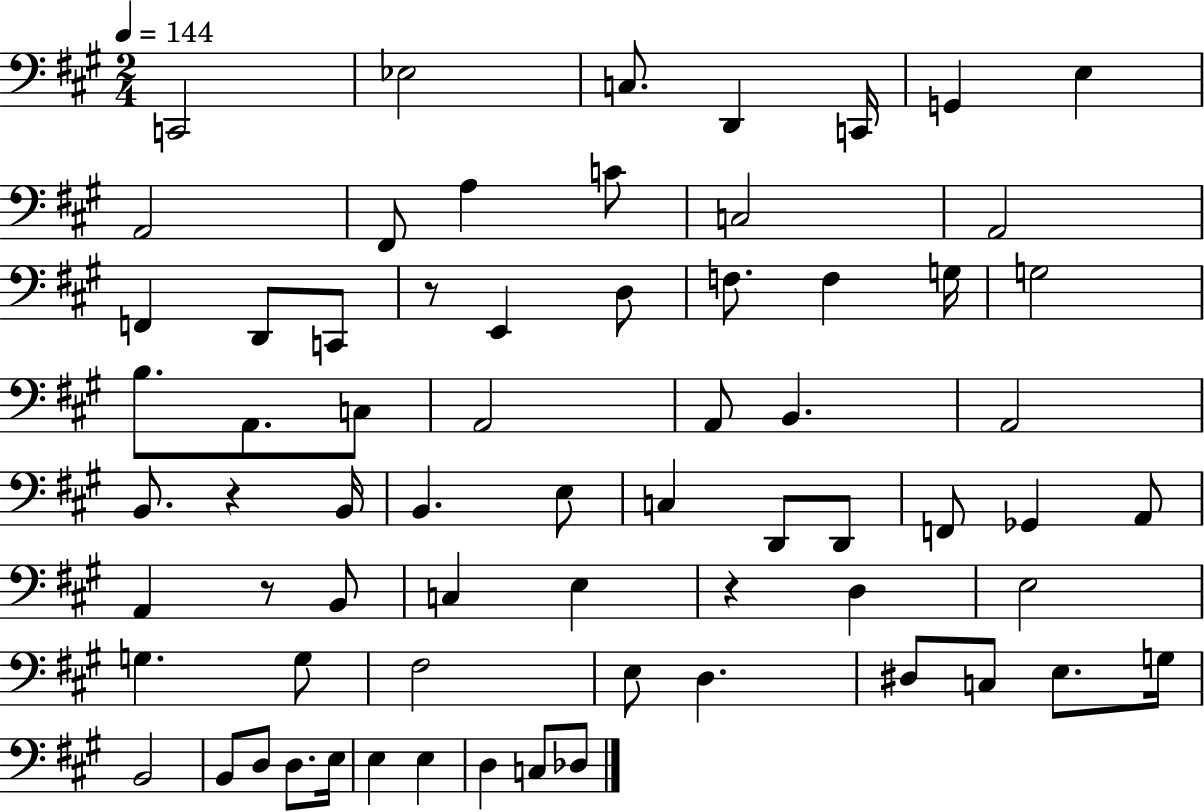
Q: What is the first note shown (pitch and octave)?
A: C2